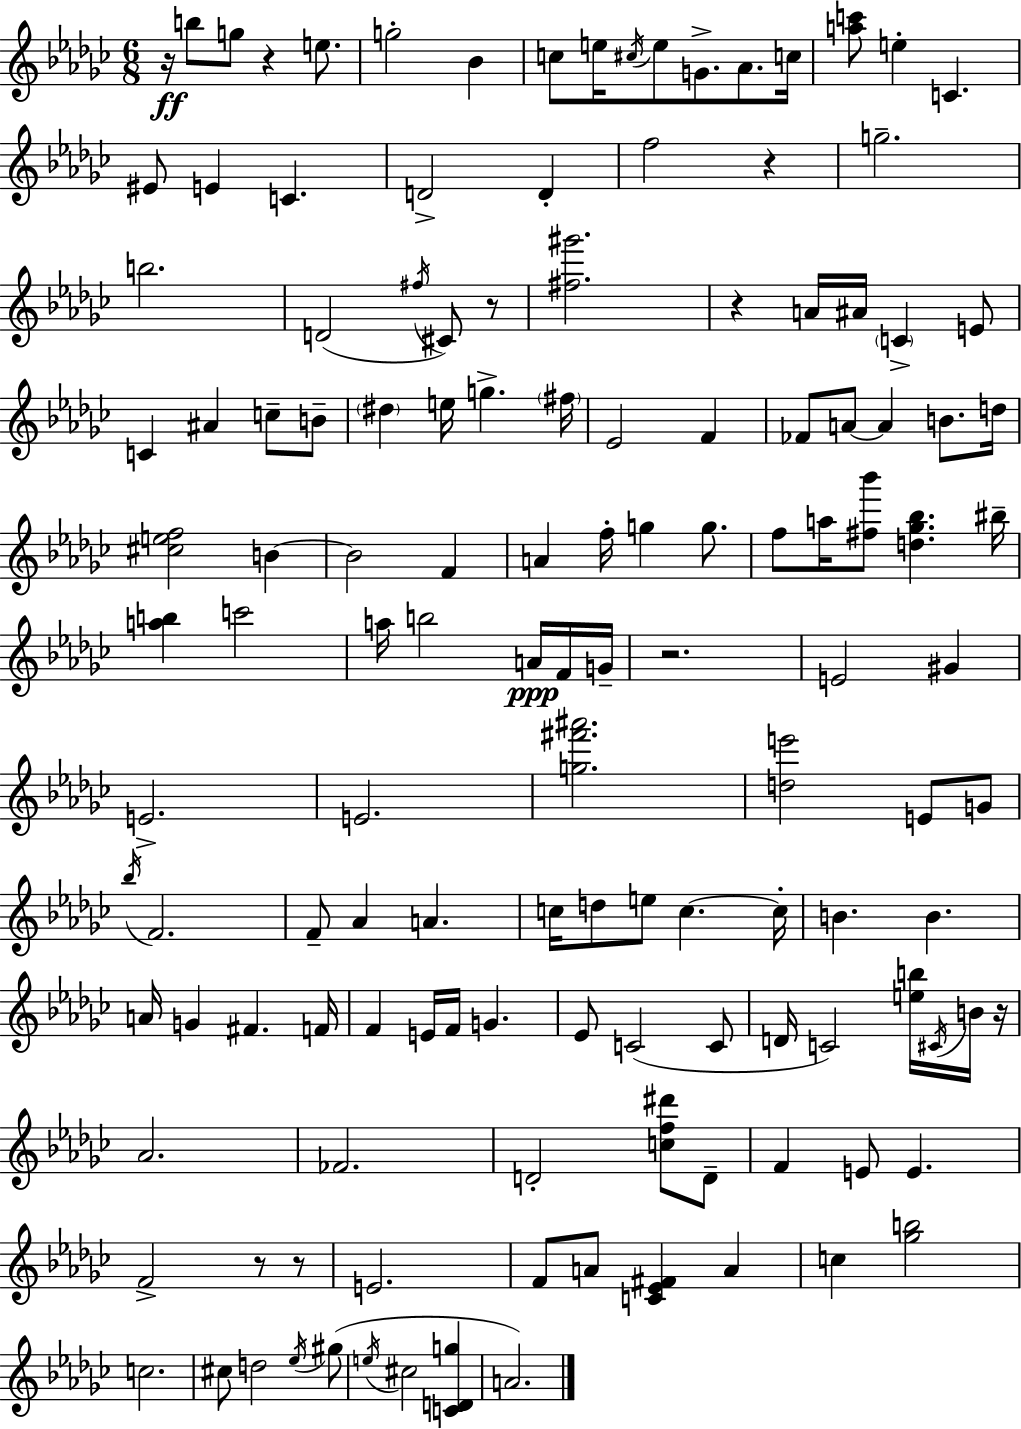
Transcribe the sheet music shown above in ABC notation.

X:1
T:
M:6/8
L:1/8
K:Ebm
!ff!z/2 =b =g z2 =e3/2 | .=g4 B2 | =c =e/2 {/^c/2} =e !accent!=G3/2 A3/2 =c/2 | [=a=c'] .=e2 =C3 |
^E =E2 =C3 | !accent!=D4 .=D2 | f4 z2 | !tenuto!=g6 |
=b6 | (=D4 {/^f/2} ^C) z | [^f^g']6 | z2 =A/2 ^A/2 !accent!=C2 =E |
=C2 ^A2 !tenuto!=c !tenuto!=B | ^d2 =e/2 !accent!=g3 ^f/2 | E4 F2 | _F =A- =A2 =B3/2 =d/2 |
[^c=ef]4 =B2- | =B4 F2 | =A2 .f/2 =g2 =g3/2 | f =a/2 [^fb'] [=dgb]3 !tenuto!^b/2 |
[=a=b]2 =c'4 | =a/2 =b4 !ppp!=A/2 F/2 !tenuto!=G/2 | z6 | =E4 ^G2 |
!accent!=E6 | =E6 | [=g^f'^a']6 | [=d=e']4 =E =G |
{/b/2} F6 | !tenuto!F A2 =A3 | =c/2 =d =e =c3- .=c/2 | =B3 =B3 |
=A/2 =G2 ^F3 =F/2 | F2 =E/2 F/2 =G3 | E (=C4 =C | =D/2 =C4) [=e=b]/2 {/^C/2} =B/2 z/2 |
A6 | _F6 | .=D4 [=cf^d'] !tenuto!=D | F2 =E =E3 |
!accent!F4 z z | =E6 | F =A [=CE^F]2 =A2 | =c2 [g=b]4 |
=c6 | ^c =d4 {/e/2} (^g | {/=e/2} ^c4 [=C=D=g]2 | =A6) |]